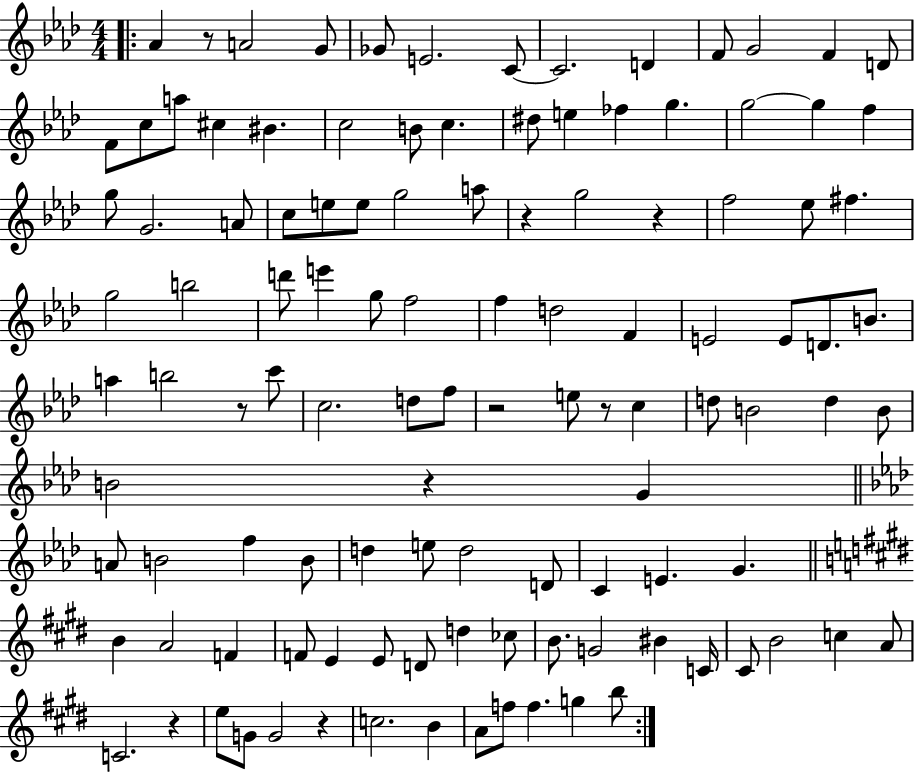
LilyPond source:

{
  \clef treble
  \numericTimeSignature
  \time 4/4
  \key aes \major
  \repeat volta 2 { \bar ".|:" aes'4 r8 a'2 g'8 | ges'8 e'2. c'8~ | c'2. d'4 | f'8 g'2 f'4 d'8 | \break f'8 c''8 a''8 cis''4 bis'4. | c''2 b'8 c''4. | dis''8 e''4 fes''4 g''4. | g''2~ g''4 f''4 | \break g''8 g'2. a'8 | c''8 e''8 e''8 g''2 a''8 | r4 g''2 r4 | f''2 ees''8 fis''4. | \break g''2 b''2 | d'''8 e'''4 g''8 f''2 | f''4 d''2 f'4 | e'2 e'8 d'8. b'8. | \break a''4 b''2 r8 c'''8 | c''2. d''8 f''8 | r2 e''8 r8 c''4 | d''8 b'2 d''4 b'8 | \break b'2 r4 g'4 | \bar "||" \break \key f \minor a'8 b'2 f''4 b'8 | d''4 e''8 d''2 d'8 | c'4 e'4. g'4. | \bar "||" \break \key e \major b'4 a'2 f'4 | f'8 e'4 e'8 d'8 d''4 ces''8 | b'8. g'2 bis'4 c'16 | cis'8 b'2 c''4 a'8 | \break c'2. r4 | e''8 g'8 g'2 r4 | c''2. b'4 | a'8 f''8 f''4. g''4 b''8 | \break }
}